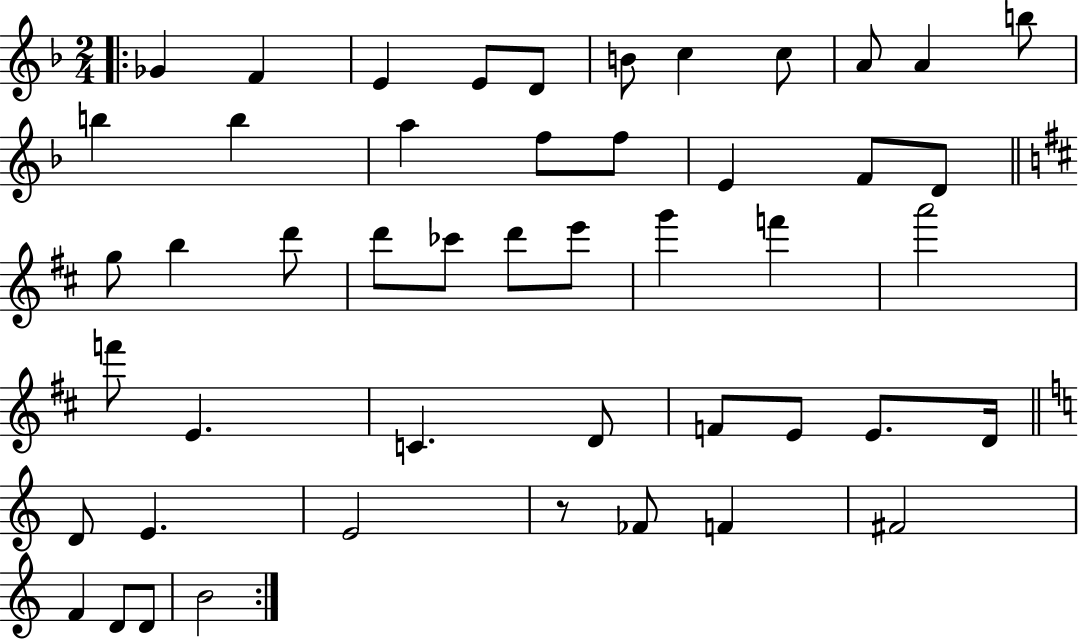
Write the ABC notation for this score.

X:1
T:
M:2/4
L:1/8
K:F
|: _G2 F2 | E2 E D | =B c2 c | A A2 =b |
=b2 =b2 | a2 f f | E2 F D ||
K:Bm
g b2 d' | d' _c' d' e' | g'2 =f'2 | a'4 |
=f' E3 | =C3 D | =F E E3/2 D/2 ||
K:C
D E3 | E4 | z _F =F2 | ^F4 |
F2 D D | B4 :|